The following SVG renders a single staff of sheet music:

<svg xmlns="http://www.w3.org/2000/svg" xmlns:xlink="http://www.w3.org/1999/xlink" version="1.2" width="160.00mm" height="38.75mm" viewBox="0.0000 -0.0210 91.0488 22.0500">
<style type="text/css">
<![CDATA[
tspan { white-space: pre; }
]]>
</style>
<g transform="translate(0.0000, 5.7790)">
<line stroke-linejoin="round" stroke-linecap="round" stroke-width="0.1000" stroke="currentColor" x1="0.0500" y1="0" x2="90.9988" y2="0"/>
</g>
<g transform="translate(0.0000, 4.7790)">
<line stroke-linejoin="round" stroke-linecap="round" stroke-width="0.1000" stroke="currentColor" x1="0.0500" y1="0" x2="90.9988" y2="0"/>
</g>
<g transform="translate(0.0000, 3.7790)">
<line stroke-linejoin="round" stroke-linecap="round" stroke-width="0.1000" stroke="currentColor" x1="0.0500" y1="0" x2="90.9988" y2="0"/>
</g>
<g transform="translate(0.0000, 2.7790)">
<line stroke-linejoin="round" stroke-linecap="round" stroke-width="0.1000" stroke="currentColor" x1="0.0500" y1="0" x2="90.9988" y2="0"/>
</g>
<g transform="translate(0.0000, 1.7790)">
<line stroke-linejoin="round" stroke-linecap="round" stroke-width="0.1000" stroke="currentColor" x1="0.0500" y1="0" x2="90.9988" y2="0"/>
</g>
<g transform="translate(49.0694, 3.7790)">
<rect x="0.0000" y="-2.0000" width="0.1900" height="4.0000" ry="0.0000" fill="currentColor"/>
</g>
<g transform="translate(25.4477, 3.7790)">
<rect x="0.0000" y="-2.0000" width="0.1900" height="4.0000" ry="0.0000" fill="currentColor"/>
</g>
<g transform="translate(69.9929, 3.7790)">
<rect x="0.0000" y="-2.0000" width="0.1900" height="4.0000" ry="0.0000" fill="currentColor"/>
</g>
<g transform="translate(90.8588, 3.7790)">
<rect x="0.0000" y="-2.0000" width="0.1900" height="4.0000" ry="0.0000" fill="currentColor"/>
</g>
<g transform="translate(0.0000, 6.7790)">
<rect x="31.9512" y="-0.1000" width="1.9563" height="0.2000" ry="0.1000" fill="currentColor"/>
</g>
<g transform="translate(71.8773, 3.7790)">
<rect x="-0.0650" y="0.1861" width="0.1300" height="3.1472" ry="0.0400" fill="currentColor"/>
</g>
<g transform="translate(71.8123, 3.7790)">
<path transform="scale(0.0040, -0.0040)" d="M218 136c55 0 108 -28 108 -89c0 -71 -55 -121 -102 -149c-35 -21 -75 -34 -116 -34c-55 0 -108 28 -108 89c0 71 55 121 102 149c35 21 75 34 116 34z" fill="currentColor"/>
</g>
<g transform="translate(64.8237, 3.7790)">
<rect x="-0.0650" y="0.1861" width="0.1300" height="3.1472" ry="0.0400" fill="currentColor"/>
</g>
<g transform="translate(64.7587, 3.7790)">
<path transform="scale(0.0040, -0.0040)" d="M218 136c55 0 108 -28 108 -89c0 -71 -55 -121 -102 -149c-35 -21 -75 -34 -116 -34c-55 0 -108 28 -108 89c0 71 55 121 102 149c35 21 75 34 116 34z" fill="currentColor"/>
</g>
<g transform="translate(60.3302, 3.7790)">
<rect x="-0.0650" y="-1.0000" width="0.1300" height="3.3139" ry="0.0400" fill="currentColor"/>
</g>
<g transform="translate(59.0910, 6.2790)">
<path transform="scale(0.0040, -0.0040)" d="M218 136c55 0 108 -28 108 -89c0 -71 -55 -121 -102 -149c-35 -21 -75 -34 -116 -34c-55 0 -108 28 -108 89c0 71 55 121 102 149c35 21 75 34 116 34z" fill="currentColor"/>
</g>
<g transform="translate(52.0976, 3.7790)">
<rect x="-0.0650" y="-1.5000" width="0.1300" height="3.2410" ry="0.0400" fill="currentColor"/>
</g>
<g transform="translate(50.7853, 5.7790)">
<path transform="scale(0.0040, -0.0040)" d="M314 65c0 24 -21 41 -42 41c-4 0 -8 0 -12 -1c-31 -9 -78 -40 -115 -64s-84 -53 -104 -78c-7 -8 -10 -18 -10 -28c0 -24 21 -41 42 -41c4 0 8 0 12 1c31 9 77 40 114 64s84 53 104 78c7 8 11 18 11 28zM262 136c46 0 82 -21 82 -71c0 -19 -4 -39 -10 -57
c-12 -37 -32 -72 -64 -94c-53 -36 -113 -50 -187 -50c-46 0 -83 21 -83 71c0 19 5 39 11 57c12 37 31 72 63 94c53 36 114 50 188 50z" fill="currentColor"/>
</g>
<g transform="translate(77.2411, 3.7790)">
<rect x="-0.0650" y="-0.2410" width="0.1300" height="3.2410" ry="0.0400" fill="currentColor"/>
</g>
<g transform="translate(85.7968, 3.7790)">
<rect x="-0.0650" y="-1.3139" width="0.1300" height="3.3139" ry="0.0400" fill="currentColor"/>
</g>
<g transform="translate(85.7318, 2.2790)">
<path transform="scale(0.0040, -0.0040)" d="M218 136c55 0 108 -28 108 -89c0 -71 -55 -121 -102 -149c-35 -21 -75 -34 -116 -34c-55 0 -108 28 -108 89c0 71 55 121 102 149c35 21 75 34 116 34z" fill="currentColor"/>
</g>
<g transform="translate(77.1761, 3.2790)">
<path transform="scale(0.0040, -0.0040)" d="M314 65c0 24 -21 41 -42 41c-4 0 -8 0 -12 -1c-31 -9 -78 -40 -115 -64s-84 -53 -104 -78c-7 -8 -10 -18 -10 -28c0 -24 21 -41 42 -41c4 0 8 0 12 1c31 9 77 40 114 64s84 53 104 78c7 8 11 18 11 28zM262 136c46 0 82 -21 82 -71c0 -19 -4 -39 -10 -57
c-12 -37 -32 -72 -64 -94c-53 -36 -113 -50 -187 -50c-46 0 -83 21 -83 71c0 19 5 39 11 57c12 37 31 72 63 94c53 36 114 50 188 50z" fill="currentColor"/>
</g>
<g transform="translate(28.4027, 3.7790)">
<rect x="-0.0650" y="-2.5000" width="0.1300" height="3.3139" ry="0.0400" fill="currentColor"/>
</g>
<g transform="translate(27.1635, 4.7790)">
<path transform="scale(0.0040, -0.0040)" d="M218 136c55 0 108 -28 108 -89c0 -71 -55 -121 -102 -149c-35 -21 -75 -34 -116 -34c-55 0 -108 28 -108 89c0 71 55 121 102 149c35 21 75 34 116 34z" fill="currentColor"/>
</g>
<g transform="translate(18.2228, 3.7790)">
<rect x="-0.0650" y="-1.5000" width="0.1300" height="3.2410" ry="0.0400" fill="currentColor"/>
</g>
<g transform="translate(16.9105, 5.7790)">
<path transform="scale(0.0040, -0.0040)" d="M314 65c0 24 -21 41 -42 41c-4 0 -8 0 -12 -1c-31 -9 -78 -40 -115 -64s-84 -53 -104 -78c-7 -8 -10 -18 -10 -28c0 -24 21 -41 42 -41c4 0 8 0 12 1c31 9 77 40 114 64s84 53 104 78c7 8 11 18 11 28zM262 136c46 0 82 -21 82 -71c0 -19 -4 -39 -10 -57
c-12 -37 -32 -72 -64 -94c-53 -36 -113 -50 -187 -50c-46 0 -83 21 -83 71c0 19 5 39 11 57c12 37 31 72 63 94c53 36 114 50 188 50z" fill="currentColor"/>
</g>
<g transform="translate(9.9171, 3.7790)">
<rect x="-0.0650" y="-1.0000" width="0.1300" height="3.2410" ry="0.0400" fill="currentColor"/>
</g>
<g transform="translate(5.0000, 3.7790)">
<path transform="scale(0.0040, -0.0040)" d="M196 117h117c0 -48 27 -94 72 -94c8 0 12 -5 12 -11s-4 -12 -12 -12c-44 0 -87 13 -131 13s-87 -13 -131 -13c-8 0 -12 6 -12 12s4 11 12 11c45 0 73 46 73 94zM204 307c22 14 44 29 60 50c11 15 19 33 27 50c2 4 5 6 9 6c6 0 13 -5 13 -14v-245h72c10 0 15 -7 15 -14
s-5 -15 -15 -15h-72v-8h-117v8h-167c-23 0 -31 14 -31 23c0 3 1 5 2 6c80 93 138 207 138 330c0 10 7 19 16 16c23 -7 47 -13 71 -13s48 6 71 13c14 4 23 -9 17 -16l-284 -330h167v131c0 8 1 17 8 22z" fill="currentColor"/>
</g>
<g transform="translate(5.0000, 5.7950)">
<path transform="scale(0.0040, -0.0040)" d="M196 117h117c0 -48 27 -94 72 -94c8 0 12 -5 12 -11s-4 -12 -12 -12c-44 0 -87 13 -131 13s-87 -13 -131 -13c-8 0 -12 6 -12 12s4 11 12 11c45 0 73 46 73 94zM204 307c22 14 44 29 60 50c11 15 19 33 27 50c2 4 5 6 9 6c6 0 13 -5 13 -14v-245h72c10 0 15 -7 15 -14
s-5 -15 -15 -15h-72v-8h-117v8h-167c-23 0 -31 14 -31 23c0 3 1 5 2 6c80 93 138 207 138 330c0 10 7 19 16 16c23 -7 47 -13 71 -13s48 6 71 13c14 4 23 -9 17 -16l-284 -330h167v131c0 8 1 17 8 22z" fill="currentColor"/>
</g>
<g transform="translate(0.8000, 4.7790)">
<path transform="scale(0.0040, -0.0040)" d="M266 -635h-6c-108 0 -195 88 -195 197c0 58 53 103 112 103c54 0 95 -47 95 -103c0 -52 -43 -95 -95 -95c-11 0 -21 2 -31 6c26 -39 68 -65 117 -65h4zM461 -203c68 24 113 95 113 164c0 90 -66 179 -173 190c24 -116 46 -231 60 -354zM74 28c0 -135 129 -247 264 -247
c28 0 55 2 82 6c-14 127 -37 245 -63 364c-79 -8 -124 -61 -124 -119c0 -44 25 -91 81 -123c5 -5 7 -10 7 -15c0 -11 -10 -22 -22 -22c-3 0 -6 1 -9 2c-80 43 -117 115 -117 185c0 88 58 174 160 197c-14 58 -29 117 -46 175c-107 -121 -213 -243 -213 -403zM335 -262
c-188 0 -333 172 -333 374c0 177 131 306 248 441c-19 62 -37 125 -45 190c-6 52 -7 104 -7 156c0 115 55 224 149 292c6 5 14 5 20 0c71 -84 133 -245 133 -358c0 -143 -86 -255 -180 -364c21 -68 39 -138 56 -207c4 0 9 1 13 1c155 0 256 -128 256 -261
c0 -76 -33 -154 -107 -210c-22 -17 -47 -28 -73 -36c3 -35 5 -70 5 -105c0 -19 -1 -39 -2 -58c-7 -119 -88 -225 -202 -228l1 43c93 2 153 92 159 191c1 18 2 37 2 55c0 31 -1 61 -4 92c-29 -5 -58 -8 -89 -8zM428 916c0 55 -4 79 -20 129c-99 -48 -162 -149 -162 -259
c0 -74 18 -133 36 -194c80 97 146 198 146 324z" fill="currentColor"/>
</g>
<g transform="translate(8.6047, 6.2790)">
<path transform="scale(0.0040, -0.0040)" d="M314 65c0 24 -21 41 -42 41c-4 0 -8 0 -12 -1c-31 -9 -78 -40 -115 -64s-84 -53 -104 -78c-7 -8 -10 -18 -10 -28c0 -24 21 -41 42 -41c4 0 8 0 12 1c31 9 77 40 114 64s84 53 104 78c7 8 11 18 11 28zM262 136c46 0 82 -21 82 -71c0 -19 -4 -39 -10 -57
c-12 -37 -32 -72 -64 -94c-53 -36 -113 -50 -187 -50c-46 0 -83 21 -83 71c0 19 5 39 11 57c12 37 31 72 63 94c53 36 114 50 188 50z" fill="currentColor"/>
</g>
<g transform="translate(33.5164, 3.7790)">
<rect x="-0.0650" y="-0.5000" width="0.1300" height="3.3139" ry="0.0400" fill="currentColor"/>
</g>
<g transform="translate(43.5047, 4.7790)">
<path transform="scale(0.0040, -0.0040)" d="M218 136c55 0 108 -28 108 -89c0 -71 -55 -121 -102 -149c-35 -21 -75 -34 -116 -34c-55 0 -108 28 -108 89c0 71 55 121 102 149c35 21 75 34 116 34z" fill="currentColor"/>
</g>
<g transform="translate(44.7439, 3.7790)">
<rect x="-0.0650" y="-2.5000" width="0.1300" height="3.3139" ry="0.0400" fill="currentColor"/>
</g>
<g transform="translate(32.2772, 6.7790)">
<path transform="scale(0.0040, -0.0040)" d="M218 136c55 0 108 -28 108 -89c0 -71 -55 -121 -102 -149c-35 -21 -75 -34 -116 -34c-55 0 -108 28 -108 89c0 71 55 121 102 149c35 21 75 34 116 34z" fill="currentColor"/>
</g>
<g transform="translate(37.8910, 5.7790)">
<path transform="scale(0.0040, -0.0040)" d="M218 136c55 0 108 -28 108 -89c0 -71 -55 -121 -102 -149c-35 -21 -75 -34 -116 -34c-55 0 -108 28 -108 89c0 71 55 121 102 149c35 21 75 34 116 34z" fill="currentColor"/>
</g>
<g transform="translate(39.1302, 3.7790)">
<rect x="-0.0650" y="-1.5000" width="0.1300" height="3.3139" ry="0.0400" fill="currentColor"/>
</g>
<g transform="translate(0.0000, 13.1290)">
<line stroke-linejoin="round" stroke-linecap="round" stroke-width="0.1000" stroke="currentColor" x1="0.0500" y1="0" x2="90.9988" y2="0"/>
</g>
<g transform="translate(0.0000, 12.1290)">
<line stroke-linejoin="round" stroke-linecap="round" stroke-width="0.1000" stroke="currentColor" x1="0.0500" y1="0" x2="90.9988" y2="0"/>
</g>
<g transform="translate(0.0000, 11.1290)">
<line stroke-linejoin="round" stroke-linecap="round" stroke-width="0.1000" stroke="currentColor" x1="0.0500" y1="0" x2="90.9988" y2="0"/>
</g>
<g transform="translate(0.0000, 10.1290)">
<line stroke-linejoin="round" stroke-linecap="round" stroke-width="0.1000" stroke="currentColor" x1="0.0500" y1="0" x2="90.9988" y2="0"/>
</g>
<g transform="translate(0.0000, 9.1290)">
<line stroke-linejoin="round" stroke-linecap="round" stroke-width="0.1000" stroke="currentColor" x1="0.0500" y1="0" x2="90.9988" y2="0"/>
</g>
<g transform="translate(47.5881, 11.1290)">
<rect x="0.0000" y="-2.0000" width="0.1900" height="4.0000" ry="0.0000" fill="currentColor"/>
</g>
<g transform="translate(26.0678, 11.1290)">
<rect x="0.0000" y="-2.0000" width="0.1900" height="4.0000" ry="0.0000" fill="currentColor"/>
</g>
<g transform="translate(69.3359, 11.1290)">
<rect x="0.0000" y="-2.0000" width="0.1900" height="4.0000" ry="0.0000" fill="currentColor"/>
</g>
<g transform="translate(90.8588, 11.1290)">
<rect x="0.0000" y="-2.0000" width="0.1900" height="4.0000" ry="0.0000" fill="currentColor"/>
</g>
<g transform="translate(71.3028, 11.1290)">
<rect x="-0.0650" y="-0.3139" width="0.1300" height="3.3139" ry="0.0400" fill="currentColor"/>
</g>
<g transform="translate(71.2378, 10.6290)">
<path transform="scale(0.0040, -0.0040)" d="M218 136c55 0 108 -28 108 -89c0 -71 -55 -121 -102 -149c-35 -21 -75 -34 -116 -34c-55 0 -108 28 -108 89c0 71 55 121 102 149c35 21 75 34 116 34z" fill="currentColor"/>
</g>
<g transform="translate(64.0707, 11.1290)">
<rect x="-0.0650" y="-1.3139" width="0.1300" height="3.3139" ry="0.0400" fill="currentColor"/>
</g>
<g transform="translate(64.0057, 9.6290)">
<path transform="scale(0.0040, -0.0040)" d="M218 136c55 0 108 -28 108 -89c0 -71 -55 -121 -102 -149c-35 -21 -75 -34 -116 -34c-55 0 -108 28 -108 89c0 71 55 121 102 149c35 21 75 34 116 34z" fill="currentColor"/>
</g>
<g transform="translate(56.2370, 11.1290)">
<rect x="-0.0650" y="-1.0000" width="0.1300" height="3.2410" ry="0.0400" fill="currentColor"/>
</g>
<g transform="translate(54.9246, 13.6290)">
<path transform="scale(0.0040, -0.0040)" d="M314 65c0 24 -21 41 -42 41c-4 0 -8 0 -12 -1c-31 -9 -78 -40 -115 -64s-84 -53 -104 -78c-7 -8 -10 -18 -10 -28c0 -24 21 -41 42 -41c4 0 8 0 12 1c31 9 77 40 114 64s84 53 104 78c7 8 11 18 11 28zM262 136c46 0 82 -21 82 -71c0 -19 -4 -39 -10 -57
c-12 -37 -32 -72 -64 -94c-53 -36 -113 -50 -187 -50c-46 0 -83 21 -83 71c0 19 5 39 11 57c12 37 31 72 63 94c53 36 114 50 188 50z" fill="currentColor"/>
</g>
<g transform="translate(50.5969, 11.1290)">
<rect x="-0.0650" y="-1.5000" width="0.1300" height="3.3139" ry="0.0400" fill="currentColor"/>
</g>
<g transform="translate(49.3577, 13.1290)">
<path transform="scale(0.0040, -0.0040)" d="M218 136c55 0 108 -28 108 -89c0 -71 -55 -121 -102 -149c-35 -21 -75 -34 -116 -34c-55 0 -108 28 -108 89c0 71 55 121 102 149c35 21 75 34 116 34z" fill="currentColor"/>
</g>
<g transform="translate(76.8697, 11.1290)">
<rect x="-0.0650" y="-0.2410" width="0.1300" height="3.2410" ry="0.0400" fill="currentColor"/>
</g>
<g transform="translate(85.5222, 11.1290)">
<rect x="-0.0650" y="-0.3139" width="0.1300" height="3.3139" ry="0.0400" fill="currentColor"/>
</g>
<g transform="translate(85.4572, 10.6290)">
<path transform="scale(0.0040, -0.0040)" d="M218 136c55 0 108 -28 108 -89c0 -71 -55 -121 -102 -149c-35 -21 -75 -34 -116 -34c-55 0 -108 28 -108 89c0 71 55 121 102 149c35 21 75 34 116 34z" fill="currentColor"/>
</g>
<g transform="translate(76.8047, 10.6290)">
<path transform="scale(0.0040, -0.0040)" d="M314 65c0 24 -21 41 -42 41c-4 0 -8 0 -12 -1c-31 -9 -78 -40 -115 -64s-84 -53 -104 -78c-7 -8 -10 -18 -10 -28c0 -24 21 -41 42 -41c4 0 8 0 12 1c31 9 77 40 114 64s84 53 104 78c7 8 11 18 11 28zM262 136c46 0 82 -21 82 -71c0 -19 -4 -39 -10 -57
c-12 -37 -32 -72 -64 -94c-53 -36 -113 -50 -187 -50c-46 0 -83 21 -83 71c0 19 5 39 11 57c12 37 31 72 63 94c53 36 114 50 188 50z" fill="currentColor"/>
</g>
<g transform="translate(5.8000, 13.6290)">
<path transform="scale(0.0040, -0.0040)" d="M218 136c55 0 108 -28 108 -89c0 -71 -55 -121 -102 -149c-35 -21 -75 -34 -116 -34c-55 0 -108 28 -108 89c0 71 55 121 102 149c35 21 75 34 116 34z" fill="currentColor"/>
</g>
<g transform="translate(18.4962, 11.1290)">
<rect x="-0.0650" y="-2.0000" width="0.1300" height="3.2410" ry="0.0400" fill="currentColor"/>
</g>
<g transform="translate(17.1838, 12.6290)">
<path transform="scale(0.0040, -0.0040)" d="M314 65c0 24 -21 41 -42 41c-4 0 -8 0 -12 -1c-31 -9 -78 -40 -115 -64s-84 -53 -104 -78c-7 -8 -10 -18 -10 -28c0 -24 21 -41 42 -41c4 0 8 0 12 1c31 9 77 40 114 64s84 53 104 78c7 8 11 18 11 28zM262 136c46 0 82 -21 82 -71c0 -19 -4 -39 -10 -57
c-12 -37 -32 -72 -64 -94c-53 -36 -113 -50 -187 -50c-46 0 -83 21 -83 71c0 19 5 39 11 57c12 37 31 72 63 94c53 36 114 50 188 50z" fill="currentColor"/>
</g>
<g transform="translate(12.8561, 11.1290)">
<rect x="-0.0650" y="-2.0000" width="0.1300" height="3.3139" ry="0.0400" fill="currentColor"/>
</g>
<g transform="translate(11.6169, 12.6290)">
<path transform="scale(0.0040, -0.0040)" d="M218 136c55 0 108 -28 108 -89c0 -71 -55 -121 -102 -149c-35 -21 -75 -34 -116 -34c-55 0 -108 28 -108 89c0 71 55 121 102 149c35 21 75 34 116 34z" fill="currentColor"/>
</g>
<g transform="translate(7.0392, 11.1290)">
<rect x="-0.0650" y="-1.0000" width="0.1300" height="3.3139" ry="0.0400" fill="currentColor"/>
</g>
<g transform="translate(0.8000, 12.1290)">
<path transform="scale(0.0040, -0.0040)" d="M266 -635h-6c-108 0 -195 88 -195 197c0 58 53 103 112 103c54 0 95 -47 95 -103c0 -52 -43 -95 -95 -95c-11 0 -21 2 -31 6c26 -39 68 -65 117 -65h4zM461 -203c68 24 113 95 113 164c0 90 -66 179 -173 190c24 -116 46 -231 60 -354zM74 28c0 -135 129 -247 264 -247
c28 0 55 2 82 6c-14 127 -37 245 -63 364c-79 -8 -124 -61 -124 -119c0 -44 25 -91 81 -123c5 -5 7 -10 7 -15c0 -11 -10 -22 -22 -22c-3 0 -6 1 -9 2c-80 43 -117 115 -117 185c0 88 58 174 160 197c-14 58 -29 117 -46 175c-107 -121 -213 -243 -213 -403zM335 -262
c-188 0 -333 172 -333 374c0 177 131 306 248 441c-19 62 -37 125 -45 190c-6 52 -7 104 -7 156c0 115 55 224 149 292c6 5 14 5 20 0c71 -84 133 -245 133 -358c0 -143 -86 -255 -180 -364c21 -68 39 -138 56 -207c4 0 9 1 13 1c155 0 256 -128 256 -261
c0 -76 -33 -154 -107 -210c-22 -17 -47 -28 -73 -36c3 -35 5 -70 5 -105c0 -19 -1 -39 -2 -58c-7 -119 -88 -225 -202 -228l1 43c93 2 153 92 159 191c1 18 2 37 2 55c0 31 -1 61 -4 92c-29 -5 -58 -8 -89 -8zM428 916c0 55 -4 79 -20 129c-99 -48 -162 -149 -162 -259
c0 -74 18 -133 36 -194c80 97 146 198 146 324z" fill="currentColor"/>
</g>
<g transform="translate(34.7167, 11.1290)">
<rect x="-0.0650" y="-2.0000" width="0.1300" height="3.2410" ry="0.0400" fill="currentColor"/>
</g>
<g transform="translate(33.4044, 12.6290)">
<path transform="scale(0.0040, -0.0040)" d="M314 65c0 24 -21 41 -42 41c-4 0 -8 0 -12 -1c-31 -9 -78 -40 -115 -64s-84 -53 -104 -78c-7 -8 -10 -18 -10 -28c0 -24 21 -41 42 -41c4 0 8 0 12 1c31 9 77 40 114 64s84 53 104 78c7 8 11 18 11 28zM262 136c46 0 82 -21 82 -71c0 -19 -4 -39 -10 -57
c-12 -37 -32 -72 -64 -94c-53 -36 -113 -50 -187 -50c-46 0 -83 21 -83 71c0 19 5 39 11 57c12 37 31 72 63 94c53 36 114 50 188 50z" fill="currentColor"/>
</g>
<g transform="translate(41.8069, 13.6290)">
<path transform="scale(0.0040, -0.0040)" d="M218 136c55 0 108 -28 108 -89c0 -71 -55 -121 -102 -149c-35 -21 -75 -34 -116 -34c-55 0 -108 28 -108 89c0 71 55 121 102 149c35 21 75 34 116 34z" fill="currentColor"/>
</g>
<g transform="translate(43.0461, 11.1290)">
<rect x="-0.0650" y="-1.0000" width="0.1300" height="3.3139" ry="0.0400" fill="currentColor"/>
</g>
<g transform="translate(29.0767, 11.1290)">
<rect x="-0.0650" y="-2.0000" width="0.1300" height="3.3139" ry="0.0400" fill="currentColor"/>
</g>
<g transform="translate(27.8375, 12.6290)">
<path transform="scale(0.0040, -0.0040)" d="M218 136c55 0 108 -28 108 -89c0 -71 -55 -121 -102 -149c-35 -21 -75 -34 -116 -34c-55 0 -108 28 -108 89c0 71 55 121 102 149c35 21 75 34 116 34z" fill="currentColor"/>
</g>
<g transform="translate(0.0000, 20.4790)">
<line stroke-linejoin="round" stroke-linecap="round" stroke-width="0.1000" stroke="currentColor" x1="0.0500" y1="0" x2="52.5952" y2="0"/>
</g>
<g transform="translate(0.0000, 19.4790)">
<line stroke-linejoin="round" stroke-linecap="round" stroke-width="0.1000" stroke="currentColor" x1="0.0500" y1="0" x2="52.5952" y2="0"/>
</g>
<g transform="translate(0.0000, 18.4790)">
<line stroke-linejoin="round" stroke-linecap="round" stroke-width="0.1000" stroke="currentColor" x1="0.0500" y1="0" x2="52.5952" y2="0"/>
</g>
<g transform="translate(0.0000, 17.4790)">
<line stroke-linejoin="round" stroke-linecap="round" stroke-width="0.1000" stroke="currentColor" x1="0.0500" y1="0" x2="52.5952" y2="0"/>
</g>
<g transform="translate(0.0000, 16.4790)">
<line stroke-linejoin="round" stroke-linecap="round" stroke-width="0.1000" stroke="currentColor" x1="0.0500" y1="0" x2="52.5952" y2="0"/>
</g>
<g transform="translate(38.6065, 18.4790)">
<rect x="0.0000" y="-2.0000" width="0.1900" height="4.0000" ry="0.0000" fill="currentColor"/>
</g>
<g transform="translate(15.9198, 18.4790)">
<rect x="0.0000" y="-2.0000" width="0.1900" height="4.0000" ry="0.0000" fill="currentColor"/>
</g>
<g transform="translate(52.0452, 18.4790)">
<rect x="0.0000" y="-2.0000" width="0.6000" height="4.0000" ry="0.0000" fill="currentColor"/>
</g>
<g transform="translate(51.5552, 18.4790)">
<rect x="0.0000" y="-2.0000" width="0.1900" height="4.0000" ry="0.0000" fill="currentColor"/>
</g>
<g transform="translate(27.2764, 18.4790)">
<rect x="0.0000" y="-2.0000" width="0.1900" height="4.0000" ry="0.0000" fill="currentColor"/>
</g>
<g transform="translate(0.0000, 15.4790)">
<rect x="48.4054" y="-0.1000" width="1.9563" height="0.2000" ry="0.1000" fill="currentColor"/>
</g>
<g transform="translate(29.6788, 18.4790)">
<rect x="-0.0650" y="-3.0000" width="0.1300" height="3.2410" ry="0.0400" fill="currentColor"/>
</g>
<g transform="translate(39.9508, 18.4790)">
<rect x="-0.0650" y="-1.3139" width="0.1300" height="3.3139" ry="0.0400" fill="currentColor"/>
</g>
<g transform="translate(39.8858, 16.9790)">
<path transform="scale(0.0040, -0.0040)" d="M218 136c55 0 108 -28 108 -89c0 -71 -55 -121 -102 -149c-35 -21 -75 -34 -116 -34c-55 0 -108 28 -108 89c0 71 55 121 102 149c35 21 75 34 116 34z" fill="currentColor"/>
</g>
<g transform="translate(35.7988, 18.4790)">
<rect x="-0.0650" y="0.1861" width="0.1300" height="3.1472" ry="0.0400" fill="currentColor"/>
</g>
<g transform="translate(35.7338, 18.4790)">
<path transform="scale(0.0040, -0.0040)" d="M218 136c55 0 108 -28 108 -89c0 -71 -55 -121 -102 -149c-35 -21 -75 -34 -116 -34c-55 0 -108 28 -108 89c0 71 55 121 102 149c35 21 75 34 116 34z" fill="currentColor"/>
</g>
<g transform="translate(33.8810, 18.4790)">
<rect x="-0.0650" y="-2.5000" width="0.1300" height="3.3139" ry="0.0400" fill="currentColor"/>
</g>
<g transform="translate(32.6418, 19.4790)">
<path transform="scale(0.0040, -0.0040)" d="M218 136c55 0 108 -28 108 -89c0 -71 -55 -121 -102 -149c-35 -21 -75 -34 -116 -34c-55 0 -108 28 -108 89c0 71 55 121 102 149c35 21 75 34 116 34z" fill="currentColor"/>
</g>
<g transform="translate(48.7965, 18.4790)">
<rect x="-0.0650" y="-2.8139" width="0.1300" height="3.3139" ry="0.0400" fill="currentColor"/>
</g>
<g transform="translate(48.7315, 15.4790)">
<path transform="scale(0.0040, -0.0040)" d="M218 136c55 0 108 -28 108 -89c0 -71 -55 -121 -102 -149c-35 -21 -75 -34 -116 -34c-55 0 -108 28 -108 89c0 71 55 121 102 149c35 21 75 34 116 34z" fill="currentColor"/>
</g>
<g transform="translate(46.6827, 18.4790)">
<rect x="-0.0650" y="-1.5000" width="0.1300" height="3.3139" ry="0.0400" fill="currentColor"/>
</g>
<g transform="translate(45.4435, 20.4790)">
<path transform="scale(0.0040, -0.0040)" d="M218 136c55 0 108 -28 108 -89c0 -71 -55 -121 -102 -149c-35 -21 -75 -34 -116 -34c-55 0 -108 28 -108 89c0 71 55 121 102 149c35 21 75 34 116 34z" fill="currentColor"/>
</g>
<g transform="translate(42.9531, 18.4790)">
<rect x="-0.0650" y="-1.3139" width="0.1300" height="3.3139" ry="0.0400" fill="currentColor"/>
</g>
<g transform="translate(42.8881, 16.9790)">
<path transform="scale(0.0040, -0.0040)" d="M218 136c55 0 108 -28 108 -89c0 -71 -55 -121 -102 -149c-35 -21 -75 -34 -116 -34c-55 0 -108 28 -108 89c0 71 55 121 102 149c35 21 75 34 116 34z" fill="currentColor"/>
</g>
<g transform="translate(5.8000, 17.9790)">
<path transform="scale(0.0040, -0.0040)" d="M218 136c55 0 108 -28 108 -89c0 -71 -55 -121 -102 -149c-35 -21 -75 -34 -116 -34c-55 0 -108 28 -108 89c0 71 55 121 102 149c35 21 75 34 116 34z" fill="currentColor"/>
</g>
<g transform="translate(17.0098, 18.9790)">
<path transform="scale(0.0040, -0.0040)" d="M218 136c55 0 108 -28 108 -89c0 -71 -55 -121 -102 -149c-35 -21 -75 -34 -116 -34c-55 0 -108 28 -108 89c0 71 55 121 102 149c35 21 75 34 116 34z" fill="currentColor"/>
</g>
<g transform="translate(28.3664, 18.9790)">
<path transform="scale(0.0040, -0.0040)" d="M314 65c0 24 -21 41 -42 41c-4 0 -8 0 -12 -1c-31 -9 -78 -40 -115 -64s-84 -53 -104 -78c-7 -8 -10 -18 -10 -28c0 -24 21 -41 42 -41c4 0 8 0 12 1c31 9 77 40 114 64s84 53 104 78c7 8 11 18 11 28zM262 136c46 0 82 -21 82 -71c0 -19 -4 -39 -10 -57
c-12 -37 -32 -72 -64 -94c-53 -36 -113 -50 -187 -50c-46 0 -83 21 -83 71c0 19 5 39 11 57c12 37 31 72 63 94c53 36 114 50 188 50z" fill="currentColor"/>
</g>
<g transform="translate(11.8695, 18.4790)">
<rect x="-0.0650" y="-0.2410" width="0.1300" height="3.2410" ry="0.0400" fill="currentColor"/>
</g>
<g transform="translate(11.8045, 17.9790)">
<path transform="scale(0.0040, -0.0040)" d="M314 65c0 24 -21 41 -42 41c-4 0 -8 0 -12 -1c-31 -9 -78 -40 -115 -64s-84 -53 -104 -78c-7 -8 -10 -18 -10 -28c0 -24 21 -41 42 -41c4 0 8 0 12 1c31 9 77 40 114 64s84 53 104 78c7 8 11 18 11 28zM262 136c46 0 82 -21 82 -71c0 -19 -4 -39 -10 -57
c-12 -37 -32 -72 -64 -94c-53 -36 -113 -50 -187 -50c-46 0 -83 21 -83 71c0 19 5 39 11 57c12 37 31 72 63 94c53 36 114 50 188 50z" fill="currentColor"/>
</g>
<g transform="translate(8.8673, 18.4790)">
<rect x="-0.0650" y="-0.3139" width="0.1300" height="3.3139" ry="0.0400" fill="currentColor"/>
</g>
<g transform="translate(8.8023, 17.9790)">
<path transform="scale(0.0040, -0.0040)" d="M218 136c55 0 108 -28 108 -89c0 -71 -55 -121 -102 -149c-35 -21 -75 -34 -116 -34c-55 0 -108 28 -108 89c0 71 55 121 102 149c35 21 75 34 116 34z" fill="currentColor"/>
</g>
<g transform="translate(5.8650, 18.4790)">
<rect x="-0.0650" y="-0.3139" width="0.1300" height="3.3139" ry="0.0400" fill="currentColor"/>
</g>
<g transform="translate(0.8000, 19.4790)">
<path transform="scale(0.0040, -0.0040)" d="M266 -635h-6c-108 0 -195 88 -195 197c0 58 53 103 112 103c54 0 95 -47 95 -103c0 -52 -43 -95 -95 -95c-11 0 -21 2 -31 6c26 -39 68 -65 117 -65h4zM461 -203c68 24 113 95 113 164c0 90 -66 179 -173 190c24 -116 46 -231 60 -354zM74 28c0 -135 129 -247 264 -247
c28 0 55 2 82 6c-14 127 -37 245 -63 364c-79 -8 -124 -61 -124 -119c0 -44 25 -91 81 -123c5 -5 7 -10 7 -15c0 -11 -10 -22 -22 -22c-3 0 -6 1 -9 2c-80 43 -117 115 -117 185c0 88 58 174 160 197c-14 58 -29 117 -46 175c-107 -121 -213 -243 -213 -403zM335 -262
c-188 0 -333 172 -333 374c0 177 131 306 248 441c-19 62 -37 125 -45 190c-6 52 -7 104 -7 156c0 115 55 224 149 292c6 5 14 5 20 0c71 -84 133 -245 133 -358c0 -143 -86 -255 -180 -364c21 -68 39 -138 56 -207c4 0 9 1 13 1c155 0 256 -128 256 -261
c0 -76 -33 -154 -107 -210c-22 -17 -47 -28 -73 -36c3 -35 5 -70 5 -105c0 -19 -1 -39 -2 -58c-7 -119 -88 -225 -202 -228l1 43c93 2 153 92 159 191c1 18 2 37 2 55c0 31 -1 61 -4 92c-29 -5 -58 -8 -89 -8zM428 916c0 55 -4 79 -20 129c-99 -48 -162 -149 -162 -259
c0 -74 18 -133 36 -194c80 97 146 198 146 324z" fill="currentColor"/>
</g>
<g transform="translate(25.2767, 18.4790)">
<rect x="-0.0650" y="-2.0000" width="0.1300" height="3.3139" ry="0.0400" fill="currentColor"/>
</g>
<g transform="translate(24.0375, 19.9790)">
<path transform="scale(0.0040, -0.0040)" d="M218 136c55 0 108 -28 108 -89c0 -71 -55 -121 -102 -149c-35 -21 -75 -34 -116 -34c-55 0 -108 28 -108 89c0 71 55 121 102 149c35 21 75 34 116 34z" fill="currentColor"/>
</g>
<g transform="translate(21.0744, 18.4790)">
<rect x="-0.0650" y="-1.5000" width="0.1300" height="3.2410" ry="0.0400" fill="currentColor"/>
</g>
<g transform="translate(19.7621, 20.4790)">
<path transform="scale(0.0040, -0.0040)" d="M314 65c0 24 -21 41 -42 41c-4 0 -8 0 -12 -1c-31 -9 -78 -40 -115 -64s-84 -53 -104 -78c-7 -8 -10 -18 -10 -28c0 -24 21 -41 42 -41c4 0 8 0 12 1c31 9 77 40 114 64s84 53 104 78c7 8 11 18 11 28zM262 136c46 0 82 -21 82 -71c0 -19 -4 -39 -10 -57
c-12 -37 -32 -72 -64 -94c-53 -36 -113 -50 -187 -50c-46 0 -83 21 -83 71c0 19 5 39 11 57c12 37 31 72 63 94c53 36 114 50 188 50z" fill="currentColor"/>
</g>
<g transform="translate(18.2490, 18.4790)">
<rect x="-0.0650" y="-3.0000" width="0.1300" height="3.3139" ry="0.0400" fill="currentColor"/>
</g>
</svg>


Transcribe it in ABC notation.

X:1
T:
M:4/4
L:1/8
K:C
D4 E4 | G2 C2 E2 G2 | E4 D2 B2 | B2 c4 e2 |
D2 F2 F4 | F2 F4 D2 | E2 D4 e2 | c2 c4 c2 |
c2 c2 c4 | A2 E4 F2 | A4 G2 B2 | e2 e2 E2 a2 |]